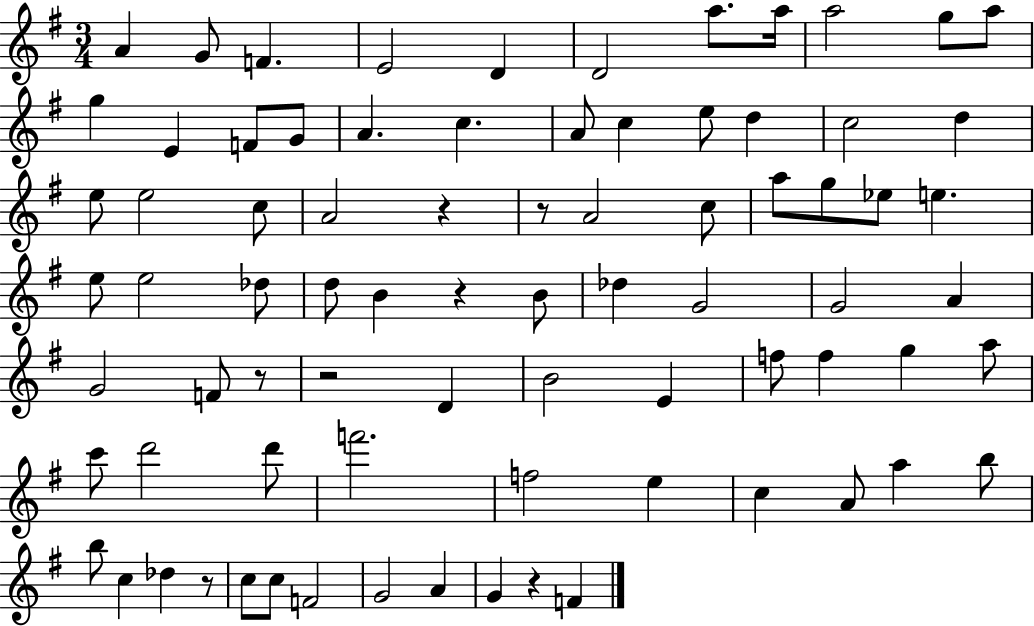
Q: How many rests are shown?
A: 7